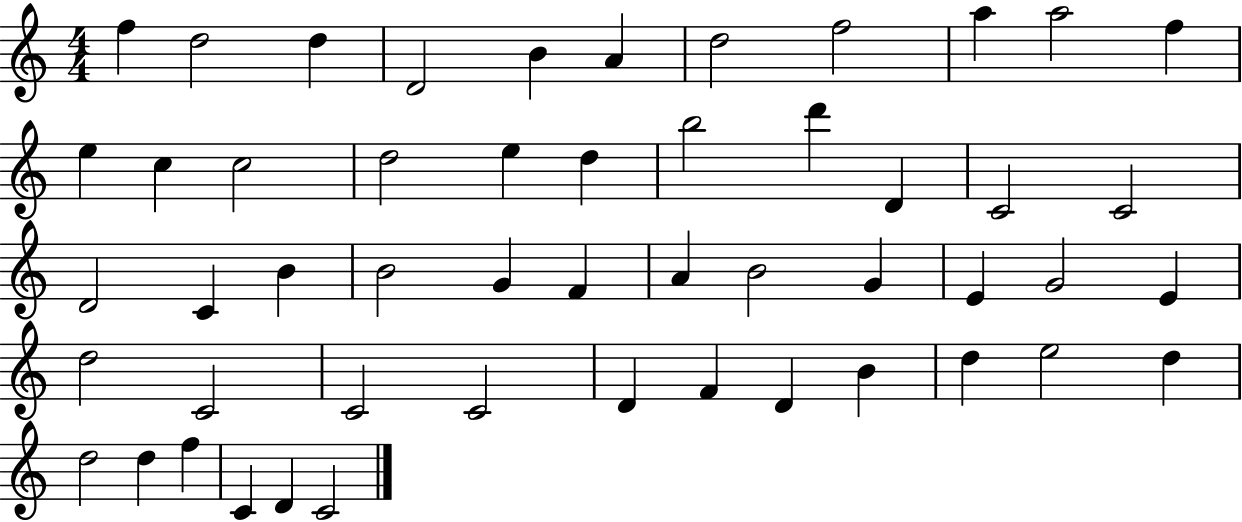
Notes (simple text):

F5/q D5/h D5/q D4/h B4/q A4/q D5/h F5/h A5/q A5/h F5/q E5/q C5/q C5/h D5/h E5/q D5/q B5/h D6/q D4/q C4/h C4/h D4/h C4/q B4/q B4/h G4/q F4/q A4/q B4/h G4/q E4/q G4/h E4/q D5/h C4/h C4/h C4/h D4/q F4/q D4/q B4/q D5/q E5/h D5/q D5/h D5/q F5/q C4/q D4/q C4/h